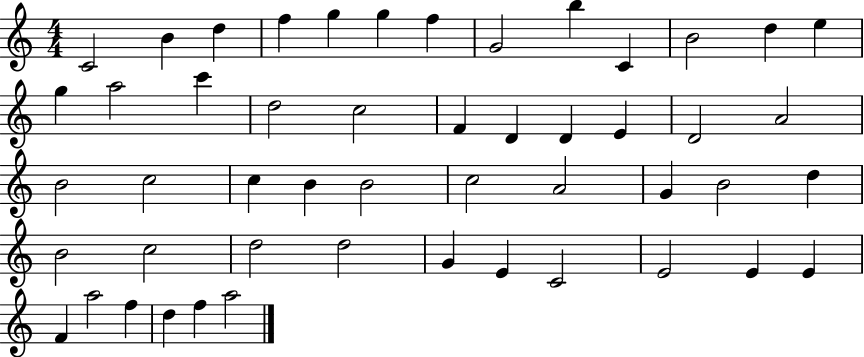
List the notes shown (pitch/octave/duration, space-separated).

C4/h B4/q D5/q F5/q G5/q G5/q F5/q G4/h B5/q C4/q B4/h D5/q E5/q G5/q A5/h C6/q D5/h C5/h F4/q D4/q D4/q E4/q D4/h A4/h B4/h C5/h C5/q B4/q B4/h C5/h A4/h G4/q B4/h D5/q B4/h C5/h D5/h D5/h G4/q E4/q C4/h E4/h E4/q E4/q F4/q A5/h F5/q D5/q F5/q A5/h